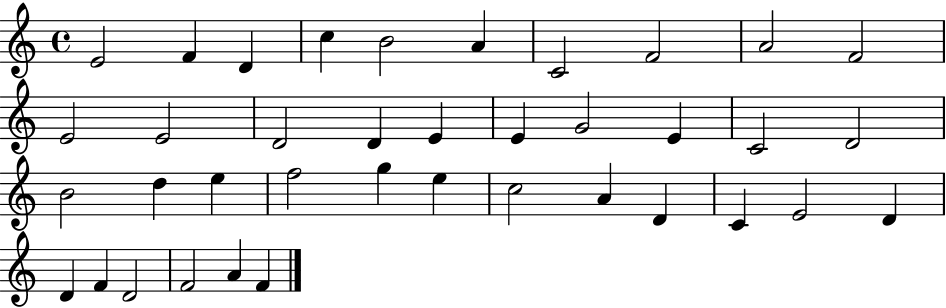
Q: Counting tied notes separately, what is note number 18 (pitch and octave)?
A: E4